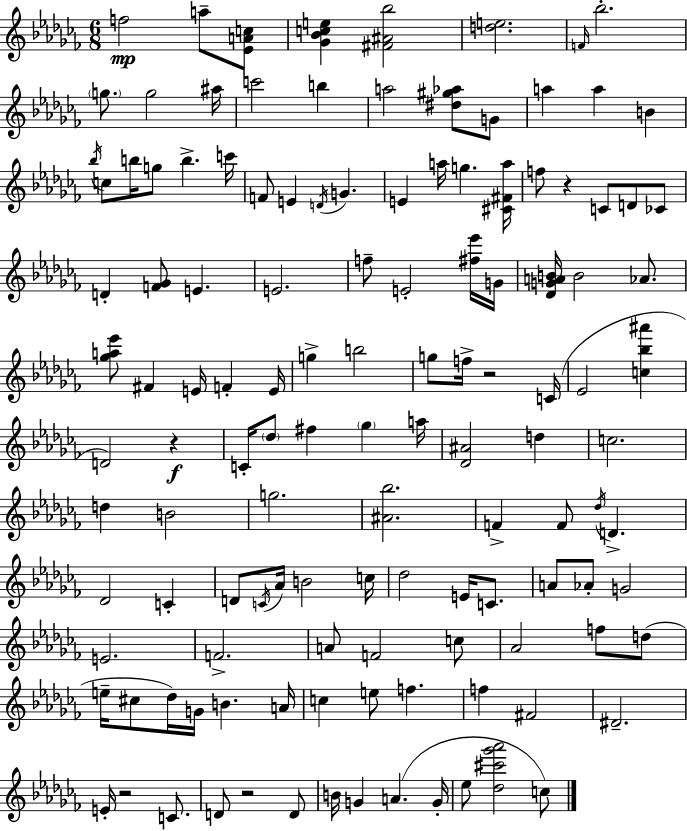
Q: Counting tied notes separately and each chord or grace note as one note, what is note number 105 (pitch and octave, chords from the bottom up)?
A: C5